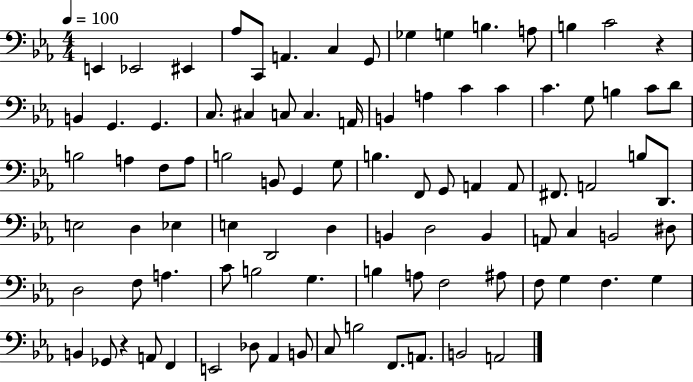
{
  \clef bass
  \numericTimeSignature
  \time 4/4
  \key ees \major
  \tempo 4 = 100
  e,4 ees,2 eis,4 | aes8 c,8 a,4. c4 g,8 | ges4 g4 b4. a8 | b4 c'2 r4 | \break b,4 g,4. g,4. | c8. cis4 c8 c4. a,16 | b,4 a4 c'4 c'4 | c'4. g8 b4 c'8 d'8 | \break b2 a4 f8 a8 | b2 b,8 g,4 g8 | b4. f,8 g,8 a,4 a,8 | fis,8. a,2 b8 d,8. | \break e2 d4 ees4 | e4 d,2 d4 | b,4 d2 b,4 | a,8 c4 b,2 dis8 | \break d2 f8 a4. | c'8 b2 g4. | b4 a8 f2 ais8 | f8 g4 f4. g4 | \break b,4 ges,8 r4 a,8 f,4 | e,2 des8 aes,4 b,8 | c8 b2 f,8. a,8. | b,2 a,2 | \break \bar "|."
}